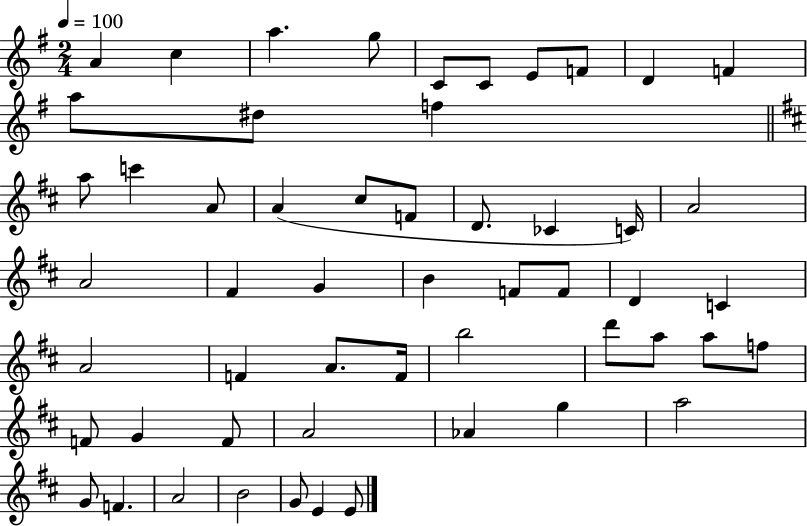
A4/q C5/q A5/q. G5/e C4/e C4/e E4/e F4/e D4/q F4/q A5/e D#5/e F5/q A5/e C6/q A4/e A4/q C#5/e F4/e D4/e. Cb4/q C4/s A4/h A4/h F#4/q G4/q B4/q F4/e F4/e D4/q C4/q A4/h F4/q A4/e. F4/s B5/h D6/e A5/e A5/e F5/e F4/e G4/q F4/e A4/h Ab4/q G5/q A5/h G4/e F4/q. A4/h B4/h G4/e E4/q E4/e